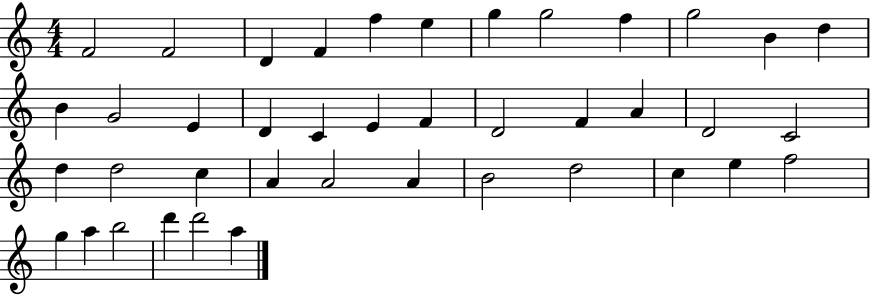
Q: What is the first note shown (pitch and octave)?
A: F4